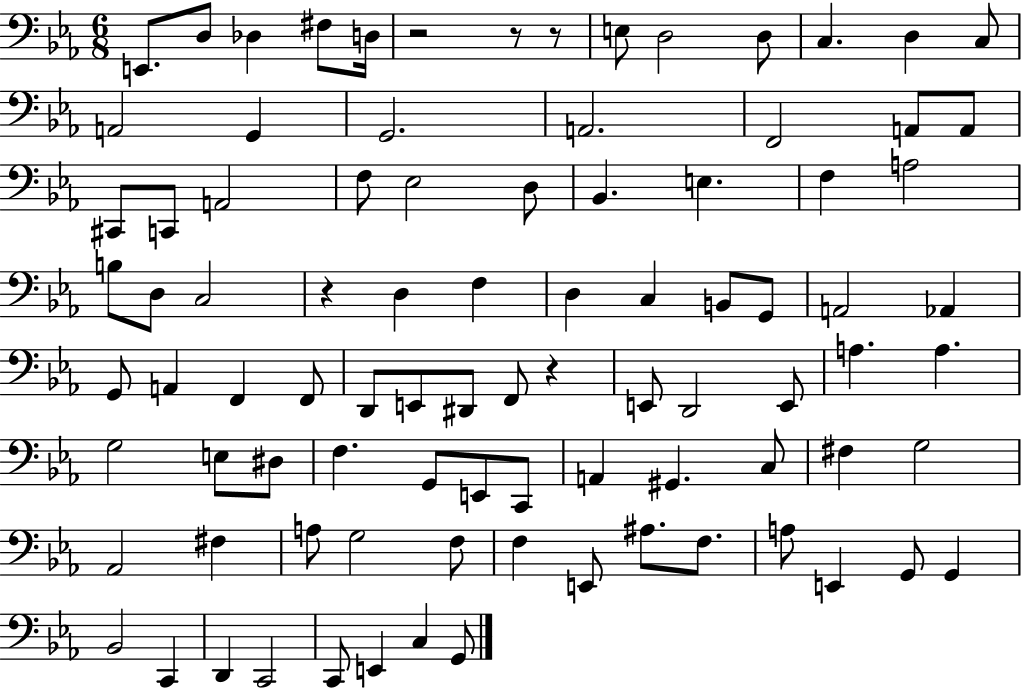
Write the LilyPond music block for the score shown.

{
  \clef bass
  \numericTimeSignature
  \time 6/8
  \key ees \major
  e,8. d8 des4 fis8 d16 | r2 r8 r8 | e8 d2 d8 | c4. d4 c8 | \break a,2 g,4 | g,2. | a,2. | f,2 a,8 a,8 | \break cis,8 c,8 a,2 | f8 ees2 d8 | bes,4. e4. | f4 a2 | \break b8 d8 c2 | r4 d4 f4 | d4 c4 b,8 g,8 | a,2 aes,4 | \break g,8 a,4 f,4 f,8 | d,8 e,8 dis,8 f,8 r4 | e,8 d,2 e,8 | a4. a4. | \break g2 e8 dis8 | f4. g,8 e,8 c,8 | a,4 gis,4. c8 | fis4 g2 | \break aes,2 fis4 | a8 g2 f8 | f4 e,8 ais8. f8. | a8 e,4 g,8 g,4 | \break bes,2 c,4 | d,4 c,2 | c,8 e,4 c4 g,8 | \bar "|."
}